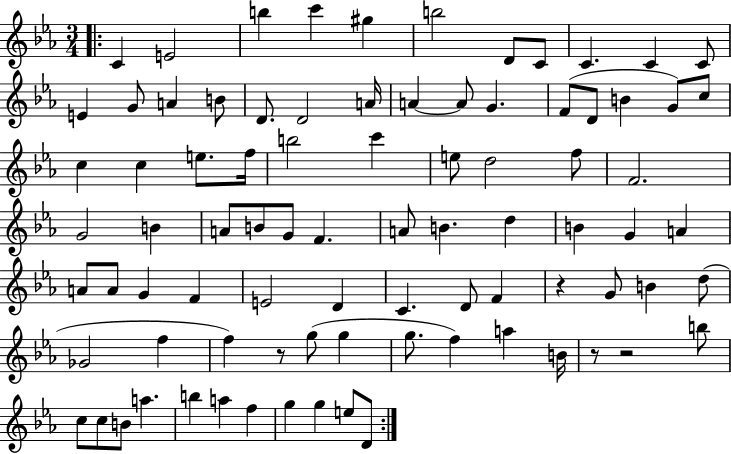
{
  \clef treble
  \numericTimeSignature
  \time 3/4
  \key ees \major
  \repeat volta 2 { \bar ".|:" c'4 e'2 | b''4 c'''4 gis''4 | b''2 d'8 c'8 | c'4. c'4 c'8 | \break e'4 g'8 a'4 b'8 | d'8. d'2 a'16 | a'4~ a'8 g'4. | f'8( d'8 b'4 g'8) c''8 | \break c''4 c''4 e''8. f''16 | b''2 c'''4 | e''8 d''2 f''8 | f'2. | \break g'2 b'4 | a'8 b'8 g'8 f'4. | a'8 b'4. d''4 | b'4 g'4 a'4 | \break a'8 a'8 g'4 f'4 | e'2 d'4 | c'4. d'8 f'4 | r4 g'8 b'4 d''8( | \break ges'2 f''4 | f''4) r8 g''8( g''4 | g''8. f''4) a''4 b'16 | r8 r2 b''8 | \break c''8 c''8 b'8 a''4. | b''4 a''4 f''4 | g''4 g''4 e''8 d'8 | }
}